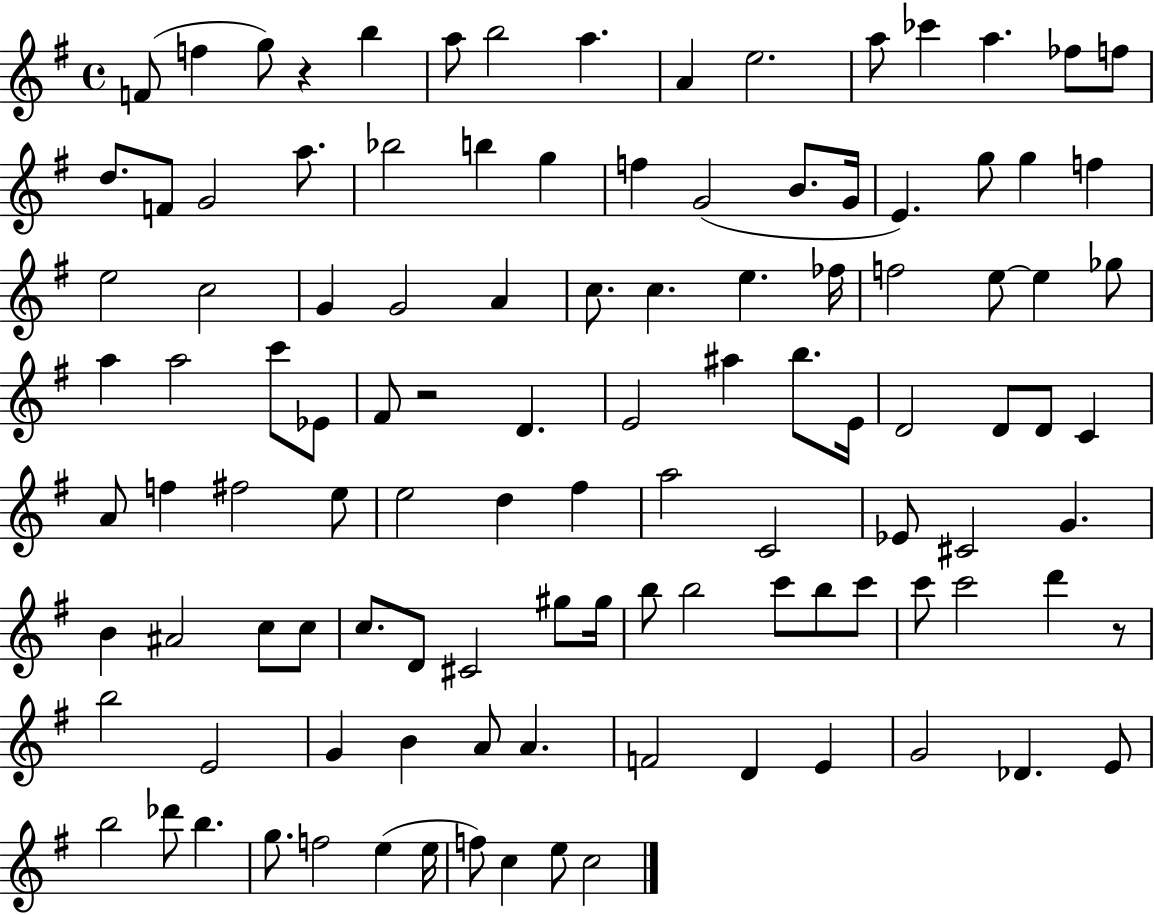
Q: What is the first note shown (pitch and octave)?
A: F4